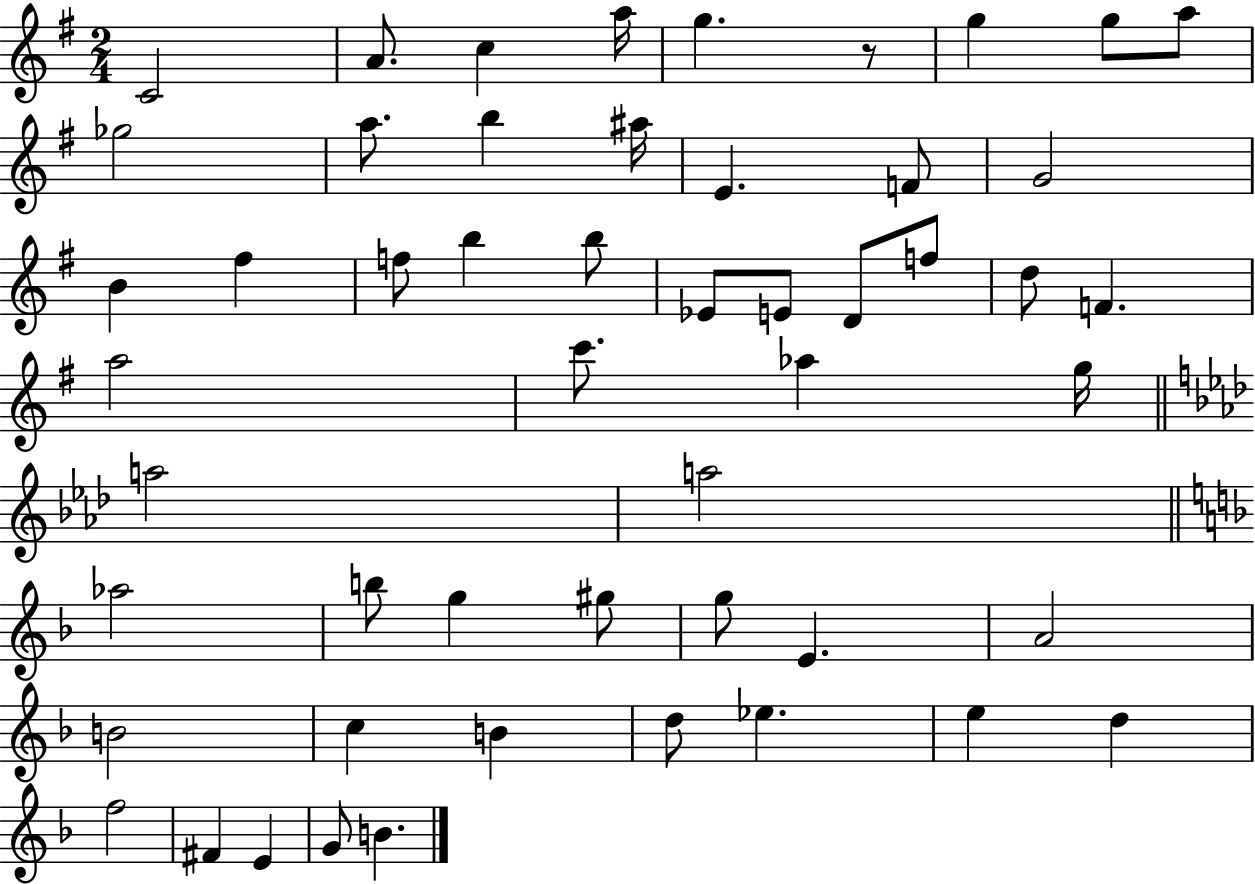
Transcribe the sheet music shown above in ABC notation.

X:1
T:
M:2/4
L:1/8
K:G
C4 | A3/2 c2 a/2 | g3 z | g2 g a |
_g4 | a3/2 b2 ^a/2 | E3 =F | G4 |
B2 f2 | =f b2 b | _E =E D =f | d =F3 |
a4 | c'3/2 _a2 g/2 ||
K:Ab
=a4 | =a4 ||
K:F
_a4 | =b g2 ^g | g E3 | A4 |
=B4 | c2 =B2 | d _e3 | e2 d2 |
f4 | ^F2 E2 | G =B3 |]